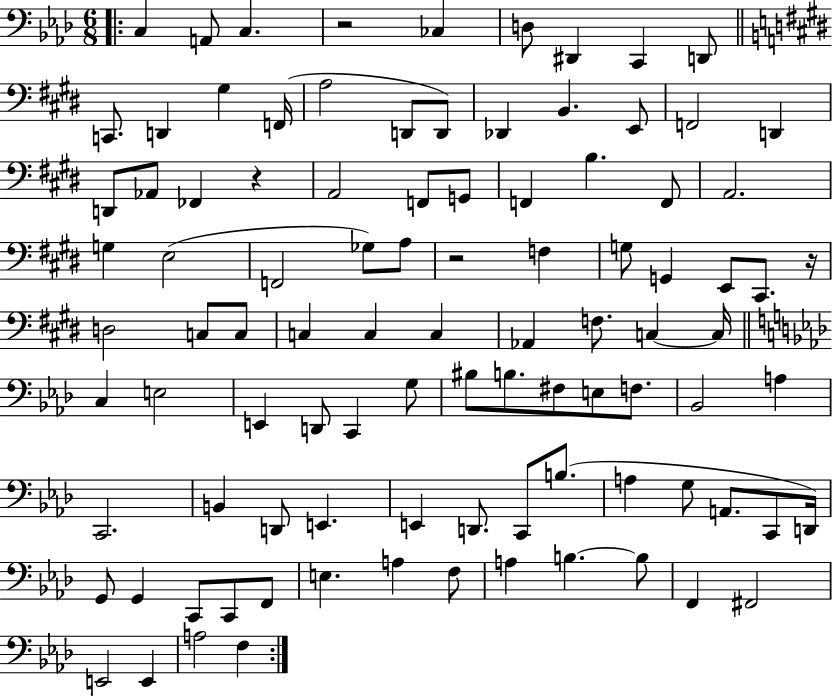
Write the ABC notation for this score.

X:1
T:
M:6/8
L:1/8
K:Ab clef=bass
|: C,2 =A,, C,3 | z4 _C,2 | =D, ^D,,2 C,,2 =D,, ||
K:E clef=bass
=C,,3/2 =D,,2 G,2 (=F,,/2 | A,4 =D,, =D,,) | _D,,2 B,,3 E,, | =F,,4 =D,,2 |
=D,, _A,, _F,,2 z2 | A,,4 =F,, =G,, | =F,,2 B,3 =F,, | A,,6 |
=G,2 (E,4 | =F,,4 _G,) A, | z4 =F,2 | =G, =G,,2 E,, C,,3/2 z/2 |
=D,4 =C, =C, | =C,2 =C,2 =C,2 | _A,,2 =F,3/2 =C,2- =C,/2 ||
K:Fm clef=bass
C,2 =E,4 | =E,,2 =D,, C,,2 G, | ^B, =B,3/2 ^F, =E, =F,3/2 | B,,4 =A,2 |
C,,6 | =B,,2 =D,, =E,,3 | =E,,2 =D,,3/2 C,, (=B,3/2 | =A,2 G, =A,,3/2 C,, =D,,/2) |
G,, G,,2 C,, C,, F,, | =E,3 =A,2 F, | =A,2 =B,3- =B, | F,,2 ^F,,4 |
=E,,4 =E,,2 | =A,4 F,2 :|